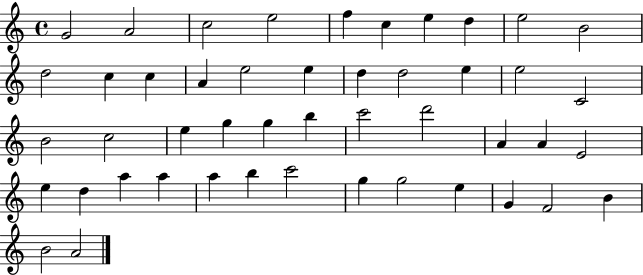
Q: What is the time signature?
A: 4/4